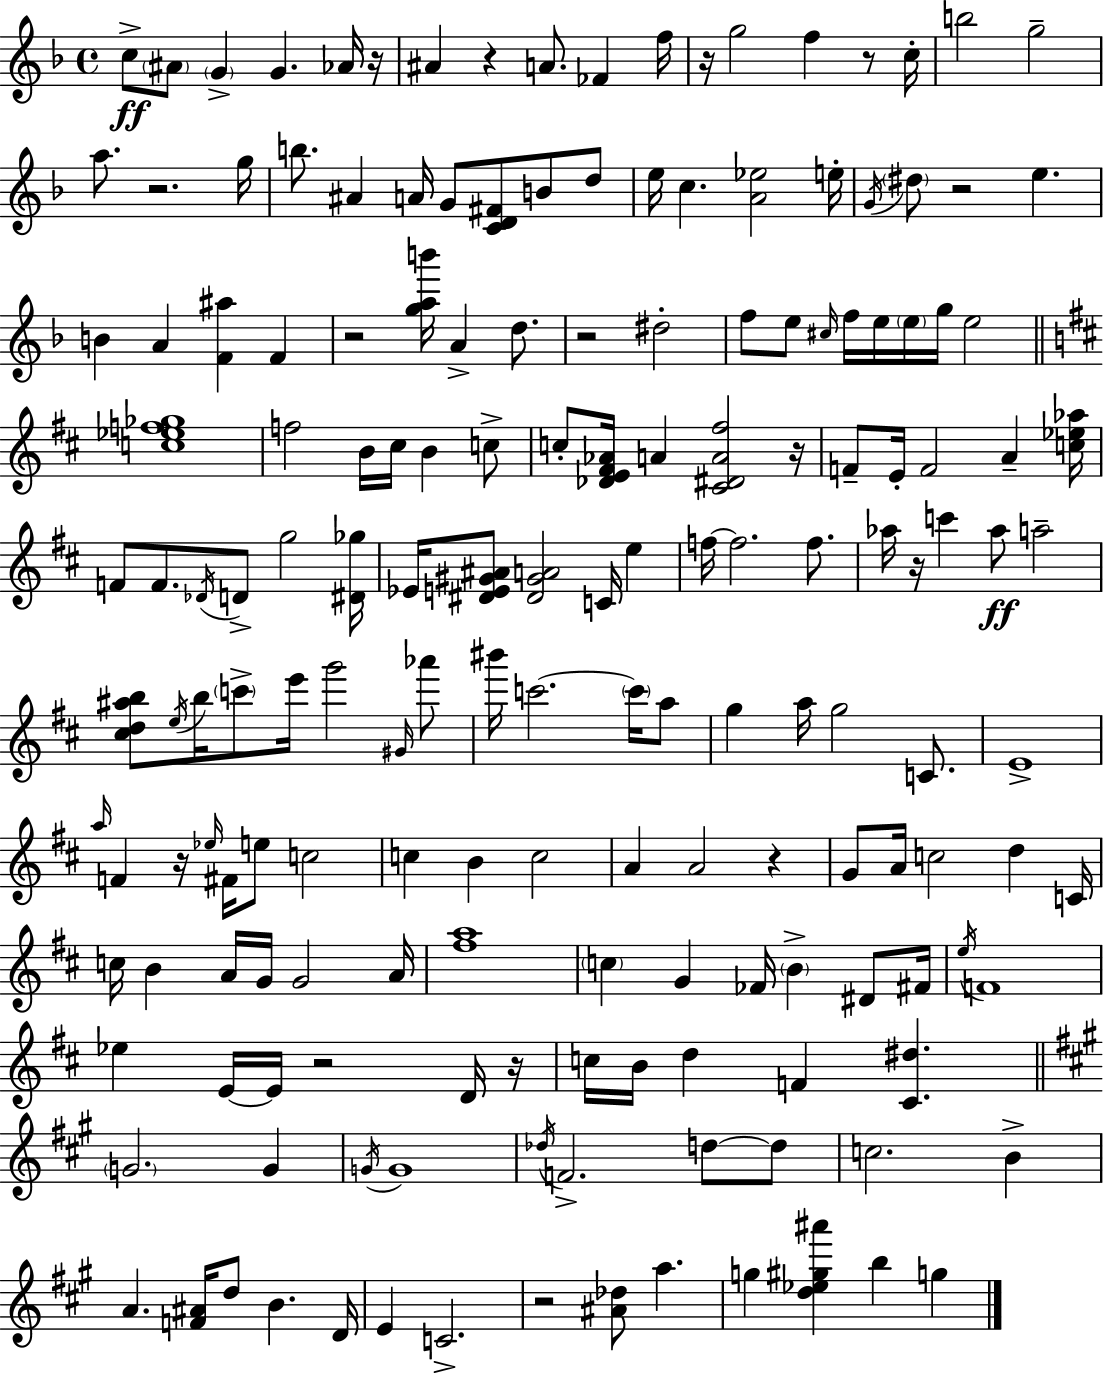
{
  \clef treble
  \time 4/4
  \defaultTimeSignature
  \key f \major
  c''8->\ff \parenthesize ais'8 \parenthesize g'4-> g'4. aes'16 r16 | ais'4 r4 a'8. fes'4 f''16 | r16 g''2 f''4 r8 c''16-. | b''2 g''2-- | \break a''8. r2. g''16 | b''8. ais'4 a'16 g'8 <c' d' fis'>8 b'8 d''8 | e''16 c''4. <a' ees''>2 e''16-. | \acciaccatura { g'16 } \parenthesize dis''8 r2 e''4. | \break b'4 a'4 <f' ais''>4 f'4 | r2 <g'' a'' b'''>16 a'4-> d''8. | r2 dis''2-. | f''8 e''8 \grace { cis''16 } f''16 e''16 \parenthesize e''16 g''16 e''2 | \break \bar "||" \break \key d \major <c'' ees'' f'' ges''>1 | f''2 b'16 cis''16 b'4 c''8-> | c''8-. <des' e' fis' aes'>16 a'4 <cis' dis' a' fis''>2 r16 | f'8-- e'16-. f'2 a'4-- <c'' ees'' aes''>16 | \break f'8 f'8. \acciaccatura { des'16 } d'8-> g''2 <dis' ges''>16 | ees'16 <dis' e' gis' ais'>8 <dis' gis' a'>2 c'16 e''4 | f''16~ f''2. f''8. | aes''16 r16 c'''4 aes''8\ff a''2-- | \break <cis'' d'' ais'' b''>8 \acciaccatura { e''16 } b''16 \parenthesize c'''8-> e'''16 g'''2 \grace { gis'16 } aes'''8 | bis'''16 c'''2.~ \parenthesize c'''16 a''8 | g''4 a''16 g''2 c'8. | e'1-> | \break \grace { a''16 } f'4 r16 \grace { ees''16 } fis'16 e''8 c''2 | c''4 b'4 c''2 | a'4 a'2 r4 | g'8 a'16 c''2 d''4 c'16 | \break c''16 b'4 a'16 g'16 g'2 a'16 | <fis'' a''>1 | \parenthesize c''4 g'4 fes'16 \parenthesize b'4-> dis'8 fis'16 | \acciaccatura { e''16 } f'1 | \break ees''4 e'16~ e'16 r2 d'16 r16 | c''16 b'16 d''4 f'4 <cis' dis''>4. | \bar "||" \break \key a \major \parenthesize g'2. g'4 | \acciaccatura { g'16 } g'1 | \acciaccatura { des''16 } f'2.-> d''8~ d''8 | c''2. b'4-> | \break a'4. <f' ais'>16 d''8 b'4. d'16 | e'4 c'2.-> | r2 <ais' des''>8 a''4. | g''4 <d'' ees'' gis'' ais'''>4 b''4 g''4 | \break \bar "|."
}